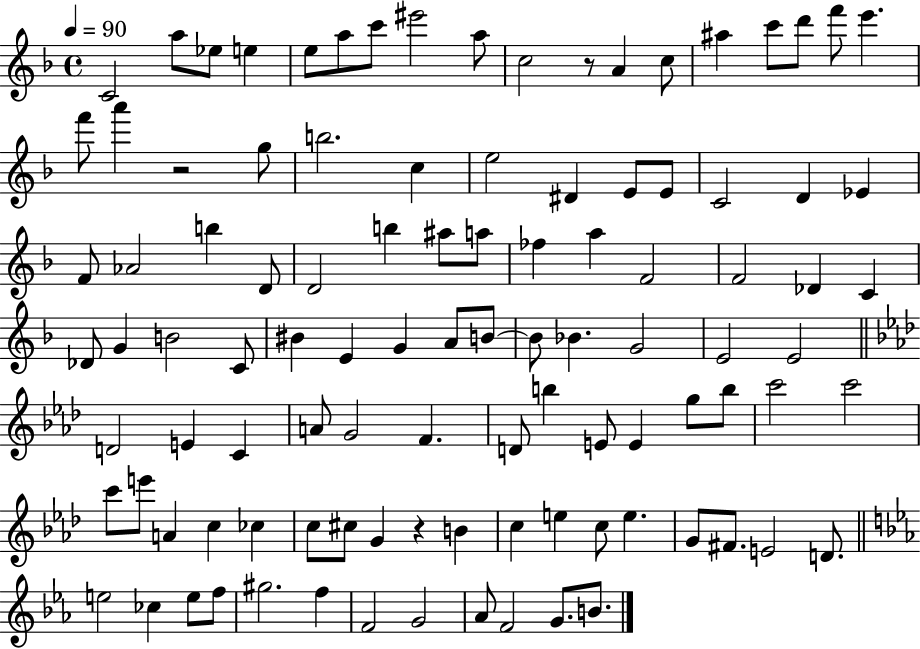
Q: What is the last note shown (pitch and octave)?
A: B4